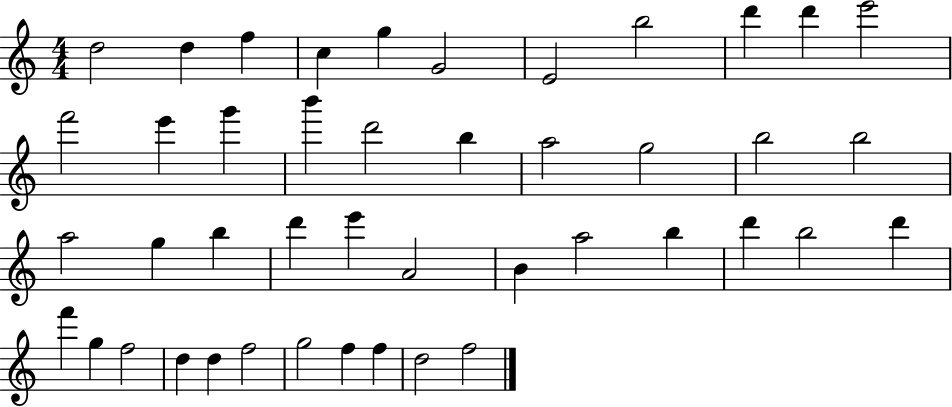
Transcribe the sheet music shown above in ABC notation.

X:1
T:
M:4/4
L:1/8
K:C
d4 d2 f2 | c2 g2 G4 | E4 b4 | d'2 d'2 e'4 |
f'4 e'2 g'2 | b'2 d'4 b2 | a4 g4 | b4 b4 |
a4 g2 b2 | d'2 e'2 A4 | B2 a4 b2 | d'2 b4 d'2 |
f'2 g2 f4 | d2 d2 f4 | g4 f2 f2 | d4 f4 |]